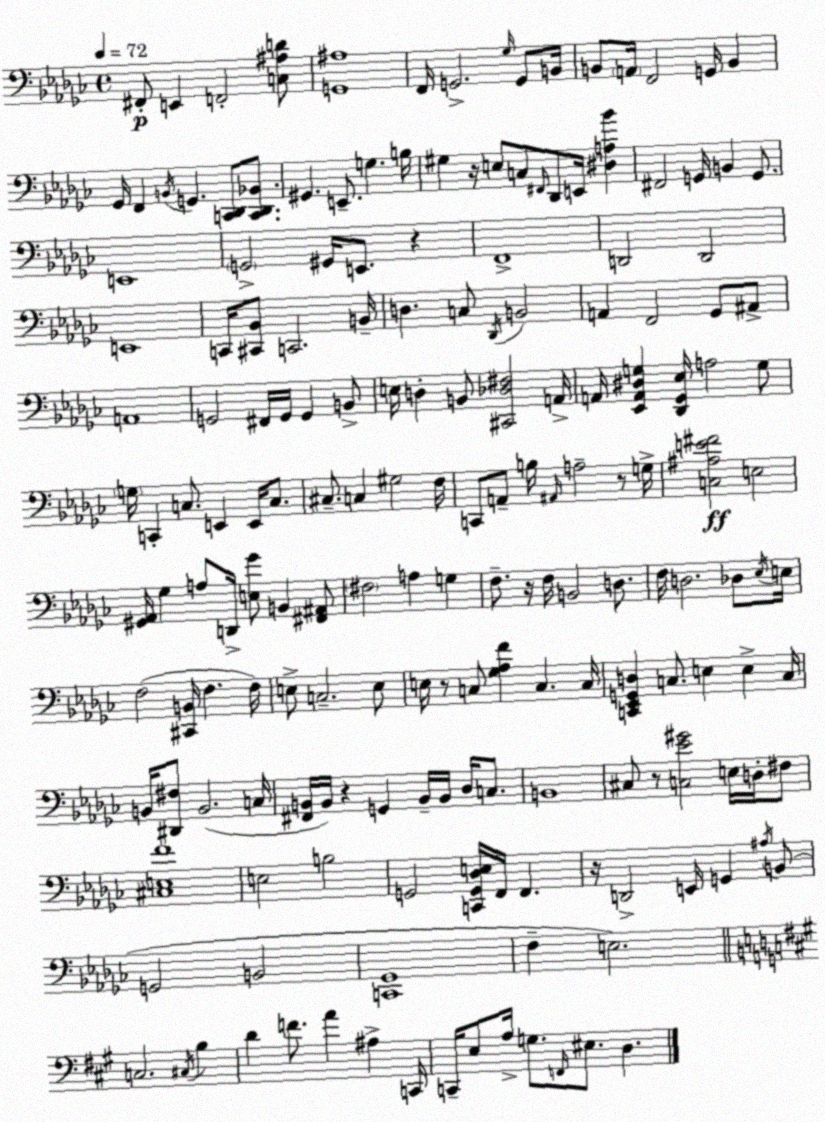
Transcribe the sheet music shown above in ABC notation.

X:1
T:
M:C
L:1/8
Q:1/4=72
K:Ebm clef=bass
!p!.^F,, =E,,2 .=F,,4 [=C,^A,=D] | [=G,,^A,]8 | F,,/2 !accent!=G,,6 {_G,/2} =G,, =B,,/2 | =B,, =A,,/2 F,,4 =G,,/2 =B,,2 |
G,,/2 F,,2 {/=B,,/2} =G,,3 [=C,,D,,] [=C,,D,,_B,,]3/2 | ^G,,3 !tenuto!=E,,3/2 =G,3 =B,/2 | ^G,2 z/2 =E, =C, {^F,,/2} D,, =E,,/2 [^D,=A,B]2 | ^F,,4 =G,,/2 =B,,2 =G,,3/2 |
=E,,8 | !accent!=G,,4 ^G,,/2 =E,,3/2 z2 | !accent!F,,8 | =D,,4 =D,,4 |
=E,,8 | =C,,/2 [^C,,B,,] =C,,6 !tenuto!=B,,/2 | =D,3 =C, {/_D,,/2} =B,,4 | =A,,2 F,,4 G,, !accent!^A,, |
=A,,8 | =G,,4 ^F,,/2 =G,,/2 =G,,2 !accent!=B,, | =E,/2 .=D,2 =B,, [^C,,_D,^F,]4 !accent!=A,,/2 | =A,,/2 [E,,=A,,^D,=G,]2 [_D,,_G,,E,]/2 =A,4 =G, |
=G,/2 .=C,,2 =C,3/2 =E,,2 =E,,/2 =C,3/2 | !tenuto!^C,3/2 =C,2 ^G,4 F,/2 | =C,, !tenuto!=A,, =B,/2 {^A,,/2} !tenuto!=A,4 z !accent!=G,/2 | !ff![=C,^A,=E^F]4 =E,4 |
[^G,,A,,]/2 _G,2 =A, !accent!=D,,/2 [=E,_G] =B,,2 [^F,,^A,,] | ^F,4 =A,2 =G,2 | !tenuto!F,3/2 z/2 F,/2 =B,,4 =D,3/2 | F,/2 =D,6 _D, {/E,/2} =E,/2 |
(F,4 [^C,,=B,,]/2 F,3 F,/2) | !accent!=E, !tenuto!=C,6 =E, | =E,/2 z =C, [G,A,F]2 =C,3 =C,/2 | [=C,,E,,=G,,=D,]2 =C,3/2 =E,2 !accent!=E,2 =C,/2 |
=B,,/2 [^D,,^F,] (=B,,6 =C,/2 | [^F,,=B,,]/2 =B,,/2) z2 =G,,2 !tenuto!=B,,/2 =B,,/2 D,/2 =C,3/2 | =B,,8 | ^C, z [=C,E^G]4 =E,/2 .=D,/2 ^F, |
[^C,=E,F]8 | =E,4 =B,4 | =G,,4 [=C,,=G,,D,=E,]/2 F,,/2 F,,3 | z/2 !accent!=D,,4 =E,,/2 =G,,2 {/^A,/2} (=B,, |
=G,,4 =B,,4 | [=C,,G,,]8 | !tenuto!F,2 =E,6) ||
K:A clef=bass
=C,6 {/^C,/2} B,2 | D2 =F3/2 A2 !accent!^A,2 =C,,/2 | !tenuto!=C,,/2 E, !accent!A,/2 =G,3/2 {=F,,/2} ^E,3/2 D,3 |]